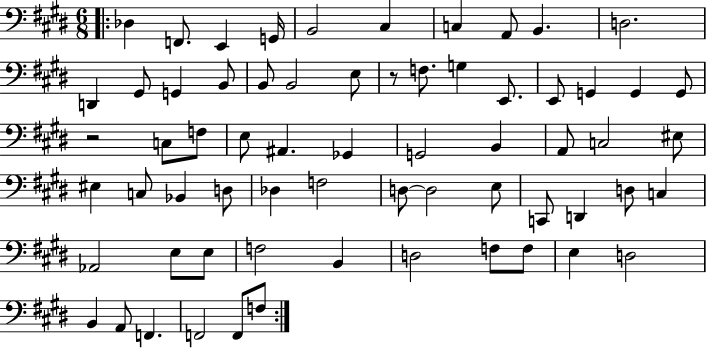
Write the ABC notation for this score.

X:1
T:
M:6/8
L:1/8
K:E clef=bass
|: _D,2 =F,,3/2 E,,2 =G,,/2 | B,,4 C,2 | =C,2 A,, B,,3 | =D,6 |
=D,,2 G,, =G,,2 B,, | B,, B,,4 E, | z =F,3/2 =G,2 E,,3/2 | E,, =G,,2 =G,,2 =G,, |
z4 =C, =F, | E, ^A,,3 _G,,2 | =G,,4 B,,2 | A,, =C,4 ^E, |
^E,2 =C, _B,,2 =D, | _D,2 =F,4 | =D,- =D,4 E, | =C,, =D,,2 =D, =C,2 |
_A,,4 E, E, | =F,4 B,,2 | =D,4 =F, =F, | E,2 =D,4 |
B,,2 A,, =F,,3 | =F,,4 =F,, =F, :|